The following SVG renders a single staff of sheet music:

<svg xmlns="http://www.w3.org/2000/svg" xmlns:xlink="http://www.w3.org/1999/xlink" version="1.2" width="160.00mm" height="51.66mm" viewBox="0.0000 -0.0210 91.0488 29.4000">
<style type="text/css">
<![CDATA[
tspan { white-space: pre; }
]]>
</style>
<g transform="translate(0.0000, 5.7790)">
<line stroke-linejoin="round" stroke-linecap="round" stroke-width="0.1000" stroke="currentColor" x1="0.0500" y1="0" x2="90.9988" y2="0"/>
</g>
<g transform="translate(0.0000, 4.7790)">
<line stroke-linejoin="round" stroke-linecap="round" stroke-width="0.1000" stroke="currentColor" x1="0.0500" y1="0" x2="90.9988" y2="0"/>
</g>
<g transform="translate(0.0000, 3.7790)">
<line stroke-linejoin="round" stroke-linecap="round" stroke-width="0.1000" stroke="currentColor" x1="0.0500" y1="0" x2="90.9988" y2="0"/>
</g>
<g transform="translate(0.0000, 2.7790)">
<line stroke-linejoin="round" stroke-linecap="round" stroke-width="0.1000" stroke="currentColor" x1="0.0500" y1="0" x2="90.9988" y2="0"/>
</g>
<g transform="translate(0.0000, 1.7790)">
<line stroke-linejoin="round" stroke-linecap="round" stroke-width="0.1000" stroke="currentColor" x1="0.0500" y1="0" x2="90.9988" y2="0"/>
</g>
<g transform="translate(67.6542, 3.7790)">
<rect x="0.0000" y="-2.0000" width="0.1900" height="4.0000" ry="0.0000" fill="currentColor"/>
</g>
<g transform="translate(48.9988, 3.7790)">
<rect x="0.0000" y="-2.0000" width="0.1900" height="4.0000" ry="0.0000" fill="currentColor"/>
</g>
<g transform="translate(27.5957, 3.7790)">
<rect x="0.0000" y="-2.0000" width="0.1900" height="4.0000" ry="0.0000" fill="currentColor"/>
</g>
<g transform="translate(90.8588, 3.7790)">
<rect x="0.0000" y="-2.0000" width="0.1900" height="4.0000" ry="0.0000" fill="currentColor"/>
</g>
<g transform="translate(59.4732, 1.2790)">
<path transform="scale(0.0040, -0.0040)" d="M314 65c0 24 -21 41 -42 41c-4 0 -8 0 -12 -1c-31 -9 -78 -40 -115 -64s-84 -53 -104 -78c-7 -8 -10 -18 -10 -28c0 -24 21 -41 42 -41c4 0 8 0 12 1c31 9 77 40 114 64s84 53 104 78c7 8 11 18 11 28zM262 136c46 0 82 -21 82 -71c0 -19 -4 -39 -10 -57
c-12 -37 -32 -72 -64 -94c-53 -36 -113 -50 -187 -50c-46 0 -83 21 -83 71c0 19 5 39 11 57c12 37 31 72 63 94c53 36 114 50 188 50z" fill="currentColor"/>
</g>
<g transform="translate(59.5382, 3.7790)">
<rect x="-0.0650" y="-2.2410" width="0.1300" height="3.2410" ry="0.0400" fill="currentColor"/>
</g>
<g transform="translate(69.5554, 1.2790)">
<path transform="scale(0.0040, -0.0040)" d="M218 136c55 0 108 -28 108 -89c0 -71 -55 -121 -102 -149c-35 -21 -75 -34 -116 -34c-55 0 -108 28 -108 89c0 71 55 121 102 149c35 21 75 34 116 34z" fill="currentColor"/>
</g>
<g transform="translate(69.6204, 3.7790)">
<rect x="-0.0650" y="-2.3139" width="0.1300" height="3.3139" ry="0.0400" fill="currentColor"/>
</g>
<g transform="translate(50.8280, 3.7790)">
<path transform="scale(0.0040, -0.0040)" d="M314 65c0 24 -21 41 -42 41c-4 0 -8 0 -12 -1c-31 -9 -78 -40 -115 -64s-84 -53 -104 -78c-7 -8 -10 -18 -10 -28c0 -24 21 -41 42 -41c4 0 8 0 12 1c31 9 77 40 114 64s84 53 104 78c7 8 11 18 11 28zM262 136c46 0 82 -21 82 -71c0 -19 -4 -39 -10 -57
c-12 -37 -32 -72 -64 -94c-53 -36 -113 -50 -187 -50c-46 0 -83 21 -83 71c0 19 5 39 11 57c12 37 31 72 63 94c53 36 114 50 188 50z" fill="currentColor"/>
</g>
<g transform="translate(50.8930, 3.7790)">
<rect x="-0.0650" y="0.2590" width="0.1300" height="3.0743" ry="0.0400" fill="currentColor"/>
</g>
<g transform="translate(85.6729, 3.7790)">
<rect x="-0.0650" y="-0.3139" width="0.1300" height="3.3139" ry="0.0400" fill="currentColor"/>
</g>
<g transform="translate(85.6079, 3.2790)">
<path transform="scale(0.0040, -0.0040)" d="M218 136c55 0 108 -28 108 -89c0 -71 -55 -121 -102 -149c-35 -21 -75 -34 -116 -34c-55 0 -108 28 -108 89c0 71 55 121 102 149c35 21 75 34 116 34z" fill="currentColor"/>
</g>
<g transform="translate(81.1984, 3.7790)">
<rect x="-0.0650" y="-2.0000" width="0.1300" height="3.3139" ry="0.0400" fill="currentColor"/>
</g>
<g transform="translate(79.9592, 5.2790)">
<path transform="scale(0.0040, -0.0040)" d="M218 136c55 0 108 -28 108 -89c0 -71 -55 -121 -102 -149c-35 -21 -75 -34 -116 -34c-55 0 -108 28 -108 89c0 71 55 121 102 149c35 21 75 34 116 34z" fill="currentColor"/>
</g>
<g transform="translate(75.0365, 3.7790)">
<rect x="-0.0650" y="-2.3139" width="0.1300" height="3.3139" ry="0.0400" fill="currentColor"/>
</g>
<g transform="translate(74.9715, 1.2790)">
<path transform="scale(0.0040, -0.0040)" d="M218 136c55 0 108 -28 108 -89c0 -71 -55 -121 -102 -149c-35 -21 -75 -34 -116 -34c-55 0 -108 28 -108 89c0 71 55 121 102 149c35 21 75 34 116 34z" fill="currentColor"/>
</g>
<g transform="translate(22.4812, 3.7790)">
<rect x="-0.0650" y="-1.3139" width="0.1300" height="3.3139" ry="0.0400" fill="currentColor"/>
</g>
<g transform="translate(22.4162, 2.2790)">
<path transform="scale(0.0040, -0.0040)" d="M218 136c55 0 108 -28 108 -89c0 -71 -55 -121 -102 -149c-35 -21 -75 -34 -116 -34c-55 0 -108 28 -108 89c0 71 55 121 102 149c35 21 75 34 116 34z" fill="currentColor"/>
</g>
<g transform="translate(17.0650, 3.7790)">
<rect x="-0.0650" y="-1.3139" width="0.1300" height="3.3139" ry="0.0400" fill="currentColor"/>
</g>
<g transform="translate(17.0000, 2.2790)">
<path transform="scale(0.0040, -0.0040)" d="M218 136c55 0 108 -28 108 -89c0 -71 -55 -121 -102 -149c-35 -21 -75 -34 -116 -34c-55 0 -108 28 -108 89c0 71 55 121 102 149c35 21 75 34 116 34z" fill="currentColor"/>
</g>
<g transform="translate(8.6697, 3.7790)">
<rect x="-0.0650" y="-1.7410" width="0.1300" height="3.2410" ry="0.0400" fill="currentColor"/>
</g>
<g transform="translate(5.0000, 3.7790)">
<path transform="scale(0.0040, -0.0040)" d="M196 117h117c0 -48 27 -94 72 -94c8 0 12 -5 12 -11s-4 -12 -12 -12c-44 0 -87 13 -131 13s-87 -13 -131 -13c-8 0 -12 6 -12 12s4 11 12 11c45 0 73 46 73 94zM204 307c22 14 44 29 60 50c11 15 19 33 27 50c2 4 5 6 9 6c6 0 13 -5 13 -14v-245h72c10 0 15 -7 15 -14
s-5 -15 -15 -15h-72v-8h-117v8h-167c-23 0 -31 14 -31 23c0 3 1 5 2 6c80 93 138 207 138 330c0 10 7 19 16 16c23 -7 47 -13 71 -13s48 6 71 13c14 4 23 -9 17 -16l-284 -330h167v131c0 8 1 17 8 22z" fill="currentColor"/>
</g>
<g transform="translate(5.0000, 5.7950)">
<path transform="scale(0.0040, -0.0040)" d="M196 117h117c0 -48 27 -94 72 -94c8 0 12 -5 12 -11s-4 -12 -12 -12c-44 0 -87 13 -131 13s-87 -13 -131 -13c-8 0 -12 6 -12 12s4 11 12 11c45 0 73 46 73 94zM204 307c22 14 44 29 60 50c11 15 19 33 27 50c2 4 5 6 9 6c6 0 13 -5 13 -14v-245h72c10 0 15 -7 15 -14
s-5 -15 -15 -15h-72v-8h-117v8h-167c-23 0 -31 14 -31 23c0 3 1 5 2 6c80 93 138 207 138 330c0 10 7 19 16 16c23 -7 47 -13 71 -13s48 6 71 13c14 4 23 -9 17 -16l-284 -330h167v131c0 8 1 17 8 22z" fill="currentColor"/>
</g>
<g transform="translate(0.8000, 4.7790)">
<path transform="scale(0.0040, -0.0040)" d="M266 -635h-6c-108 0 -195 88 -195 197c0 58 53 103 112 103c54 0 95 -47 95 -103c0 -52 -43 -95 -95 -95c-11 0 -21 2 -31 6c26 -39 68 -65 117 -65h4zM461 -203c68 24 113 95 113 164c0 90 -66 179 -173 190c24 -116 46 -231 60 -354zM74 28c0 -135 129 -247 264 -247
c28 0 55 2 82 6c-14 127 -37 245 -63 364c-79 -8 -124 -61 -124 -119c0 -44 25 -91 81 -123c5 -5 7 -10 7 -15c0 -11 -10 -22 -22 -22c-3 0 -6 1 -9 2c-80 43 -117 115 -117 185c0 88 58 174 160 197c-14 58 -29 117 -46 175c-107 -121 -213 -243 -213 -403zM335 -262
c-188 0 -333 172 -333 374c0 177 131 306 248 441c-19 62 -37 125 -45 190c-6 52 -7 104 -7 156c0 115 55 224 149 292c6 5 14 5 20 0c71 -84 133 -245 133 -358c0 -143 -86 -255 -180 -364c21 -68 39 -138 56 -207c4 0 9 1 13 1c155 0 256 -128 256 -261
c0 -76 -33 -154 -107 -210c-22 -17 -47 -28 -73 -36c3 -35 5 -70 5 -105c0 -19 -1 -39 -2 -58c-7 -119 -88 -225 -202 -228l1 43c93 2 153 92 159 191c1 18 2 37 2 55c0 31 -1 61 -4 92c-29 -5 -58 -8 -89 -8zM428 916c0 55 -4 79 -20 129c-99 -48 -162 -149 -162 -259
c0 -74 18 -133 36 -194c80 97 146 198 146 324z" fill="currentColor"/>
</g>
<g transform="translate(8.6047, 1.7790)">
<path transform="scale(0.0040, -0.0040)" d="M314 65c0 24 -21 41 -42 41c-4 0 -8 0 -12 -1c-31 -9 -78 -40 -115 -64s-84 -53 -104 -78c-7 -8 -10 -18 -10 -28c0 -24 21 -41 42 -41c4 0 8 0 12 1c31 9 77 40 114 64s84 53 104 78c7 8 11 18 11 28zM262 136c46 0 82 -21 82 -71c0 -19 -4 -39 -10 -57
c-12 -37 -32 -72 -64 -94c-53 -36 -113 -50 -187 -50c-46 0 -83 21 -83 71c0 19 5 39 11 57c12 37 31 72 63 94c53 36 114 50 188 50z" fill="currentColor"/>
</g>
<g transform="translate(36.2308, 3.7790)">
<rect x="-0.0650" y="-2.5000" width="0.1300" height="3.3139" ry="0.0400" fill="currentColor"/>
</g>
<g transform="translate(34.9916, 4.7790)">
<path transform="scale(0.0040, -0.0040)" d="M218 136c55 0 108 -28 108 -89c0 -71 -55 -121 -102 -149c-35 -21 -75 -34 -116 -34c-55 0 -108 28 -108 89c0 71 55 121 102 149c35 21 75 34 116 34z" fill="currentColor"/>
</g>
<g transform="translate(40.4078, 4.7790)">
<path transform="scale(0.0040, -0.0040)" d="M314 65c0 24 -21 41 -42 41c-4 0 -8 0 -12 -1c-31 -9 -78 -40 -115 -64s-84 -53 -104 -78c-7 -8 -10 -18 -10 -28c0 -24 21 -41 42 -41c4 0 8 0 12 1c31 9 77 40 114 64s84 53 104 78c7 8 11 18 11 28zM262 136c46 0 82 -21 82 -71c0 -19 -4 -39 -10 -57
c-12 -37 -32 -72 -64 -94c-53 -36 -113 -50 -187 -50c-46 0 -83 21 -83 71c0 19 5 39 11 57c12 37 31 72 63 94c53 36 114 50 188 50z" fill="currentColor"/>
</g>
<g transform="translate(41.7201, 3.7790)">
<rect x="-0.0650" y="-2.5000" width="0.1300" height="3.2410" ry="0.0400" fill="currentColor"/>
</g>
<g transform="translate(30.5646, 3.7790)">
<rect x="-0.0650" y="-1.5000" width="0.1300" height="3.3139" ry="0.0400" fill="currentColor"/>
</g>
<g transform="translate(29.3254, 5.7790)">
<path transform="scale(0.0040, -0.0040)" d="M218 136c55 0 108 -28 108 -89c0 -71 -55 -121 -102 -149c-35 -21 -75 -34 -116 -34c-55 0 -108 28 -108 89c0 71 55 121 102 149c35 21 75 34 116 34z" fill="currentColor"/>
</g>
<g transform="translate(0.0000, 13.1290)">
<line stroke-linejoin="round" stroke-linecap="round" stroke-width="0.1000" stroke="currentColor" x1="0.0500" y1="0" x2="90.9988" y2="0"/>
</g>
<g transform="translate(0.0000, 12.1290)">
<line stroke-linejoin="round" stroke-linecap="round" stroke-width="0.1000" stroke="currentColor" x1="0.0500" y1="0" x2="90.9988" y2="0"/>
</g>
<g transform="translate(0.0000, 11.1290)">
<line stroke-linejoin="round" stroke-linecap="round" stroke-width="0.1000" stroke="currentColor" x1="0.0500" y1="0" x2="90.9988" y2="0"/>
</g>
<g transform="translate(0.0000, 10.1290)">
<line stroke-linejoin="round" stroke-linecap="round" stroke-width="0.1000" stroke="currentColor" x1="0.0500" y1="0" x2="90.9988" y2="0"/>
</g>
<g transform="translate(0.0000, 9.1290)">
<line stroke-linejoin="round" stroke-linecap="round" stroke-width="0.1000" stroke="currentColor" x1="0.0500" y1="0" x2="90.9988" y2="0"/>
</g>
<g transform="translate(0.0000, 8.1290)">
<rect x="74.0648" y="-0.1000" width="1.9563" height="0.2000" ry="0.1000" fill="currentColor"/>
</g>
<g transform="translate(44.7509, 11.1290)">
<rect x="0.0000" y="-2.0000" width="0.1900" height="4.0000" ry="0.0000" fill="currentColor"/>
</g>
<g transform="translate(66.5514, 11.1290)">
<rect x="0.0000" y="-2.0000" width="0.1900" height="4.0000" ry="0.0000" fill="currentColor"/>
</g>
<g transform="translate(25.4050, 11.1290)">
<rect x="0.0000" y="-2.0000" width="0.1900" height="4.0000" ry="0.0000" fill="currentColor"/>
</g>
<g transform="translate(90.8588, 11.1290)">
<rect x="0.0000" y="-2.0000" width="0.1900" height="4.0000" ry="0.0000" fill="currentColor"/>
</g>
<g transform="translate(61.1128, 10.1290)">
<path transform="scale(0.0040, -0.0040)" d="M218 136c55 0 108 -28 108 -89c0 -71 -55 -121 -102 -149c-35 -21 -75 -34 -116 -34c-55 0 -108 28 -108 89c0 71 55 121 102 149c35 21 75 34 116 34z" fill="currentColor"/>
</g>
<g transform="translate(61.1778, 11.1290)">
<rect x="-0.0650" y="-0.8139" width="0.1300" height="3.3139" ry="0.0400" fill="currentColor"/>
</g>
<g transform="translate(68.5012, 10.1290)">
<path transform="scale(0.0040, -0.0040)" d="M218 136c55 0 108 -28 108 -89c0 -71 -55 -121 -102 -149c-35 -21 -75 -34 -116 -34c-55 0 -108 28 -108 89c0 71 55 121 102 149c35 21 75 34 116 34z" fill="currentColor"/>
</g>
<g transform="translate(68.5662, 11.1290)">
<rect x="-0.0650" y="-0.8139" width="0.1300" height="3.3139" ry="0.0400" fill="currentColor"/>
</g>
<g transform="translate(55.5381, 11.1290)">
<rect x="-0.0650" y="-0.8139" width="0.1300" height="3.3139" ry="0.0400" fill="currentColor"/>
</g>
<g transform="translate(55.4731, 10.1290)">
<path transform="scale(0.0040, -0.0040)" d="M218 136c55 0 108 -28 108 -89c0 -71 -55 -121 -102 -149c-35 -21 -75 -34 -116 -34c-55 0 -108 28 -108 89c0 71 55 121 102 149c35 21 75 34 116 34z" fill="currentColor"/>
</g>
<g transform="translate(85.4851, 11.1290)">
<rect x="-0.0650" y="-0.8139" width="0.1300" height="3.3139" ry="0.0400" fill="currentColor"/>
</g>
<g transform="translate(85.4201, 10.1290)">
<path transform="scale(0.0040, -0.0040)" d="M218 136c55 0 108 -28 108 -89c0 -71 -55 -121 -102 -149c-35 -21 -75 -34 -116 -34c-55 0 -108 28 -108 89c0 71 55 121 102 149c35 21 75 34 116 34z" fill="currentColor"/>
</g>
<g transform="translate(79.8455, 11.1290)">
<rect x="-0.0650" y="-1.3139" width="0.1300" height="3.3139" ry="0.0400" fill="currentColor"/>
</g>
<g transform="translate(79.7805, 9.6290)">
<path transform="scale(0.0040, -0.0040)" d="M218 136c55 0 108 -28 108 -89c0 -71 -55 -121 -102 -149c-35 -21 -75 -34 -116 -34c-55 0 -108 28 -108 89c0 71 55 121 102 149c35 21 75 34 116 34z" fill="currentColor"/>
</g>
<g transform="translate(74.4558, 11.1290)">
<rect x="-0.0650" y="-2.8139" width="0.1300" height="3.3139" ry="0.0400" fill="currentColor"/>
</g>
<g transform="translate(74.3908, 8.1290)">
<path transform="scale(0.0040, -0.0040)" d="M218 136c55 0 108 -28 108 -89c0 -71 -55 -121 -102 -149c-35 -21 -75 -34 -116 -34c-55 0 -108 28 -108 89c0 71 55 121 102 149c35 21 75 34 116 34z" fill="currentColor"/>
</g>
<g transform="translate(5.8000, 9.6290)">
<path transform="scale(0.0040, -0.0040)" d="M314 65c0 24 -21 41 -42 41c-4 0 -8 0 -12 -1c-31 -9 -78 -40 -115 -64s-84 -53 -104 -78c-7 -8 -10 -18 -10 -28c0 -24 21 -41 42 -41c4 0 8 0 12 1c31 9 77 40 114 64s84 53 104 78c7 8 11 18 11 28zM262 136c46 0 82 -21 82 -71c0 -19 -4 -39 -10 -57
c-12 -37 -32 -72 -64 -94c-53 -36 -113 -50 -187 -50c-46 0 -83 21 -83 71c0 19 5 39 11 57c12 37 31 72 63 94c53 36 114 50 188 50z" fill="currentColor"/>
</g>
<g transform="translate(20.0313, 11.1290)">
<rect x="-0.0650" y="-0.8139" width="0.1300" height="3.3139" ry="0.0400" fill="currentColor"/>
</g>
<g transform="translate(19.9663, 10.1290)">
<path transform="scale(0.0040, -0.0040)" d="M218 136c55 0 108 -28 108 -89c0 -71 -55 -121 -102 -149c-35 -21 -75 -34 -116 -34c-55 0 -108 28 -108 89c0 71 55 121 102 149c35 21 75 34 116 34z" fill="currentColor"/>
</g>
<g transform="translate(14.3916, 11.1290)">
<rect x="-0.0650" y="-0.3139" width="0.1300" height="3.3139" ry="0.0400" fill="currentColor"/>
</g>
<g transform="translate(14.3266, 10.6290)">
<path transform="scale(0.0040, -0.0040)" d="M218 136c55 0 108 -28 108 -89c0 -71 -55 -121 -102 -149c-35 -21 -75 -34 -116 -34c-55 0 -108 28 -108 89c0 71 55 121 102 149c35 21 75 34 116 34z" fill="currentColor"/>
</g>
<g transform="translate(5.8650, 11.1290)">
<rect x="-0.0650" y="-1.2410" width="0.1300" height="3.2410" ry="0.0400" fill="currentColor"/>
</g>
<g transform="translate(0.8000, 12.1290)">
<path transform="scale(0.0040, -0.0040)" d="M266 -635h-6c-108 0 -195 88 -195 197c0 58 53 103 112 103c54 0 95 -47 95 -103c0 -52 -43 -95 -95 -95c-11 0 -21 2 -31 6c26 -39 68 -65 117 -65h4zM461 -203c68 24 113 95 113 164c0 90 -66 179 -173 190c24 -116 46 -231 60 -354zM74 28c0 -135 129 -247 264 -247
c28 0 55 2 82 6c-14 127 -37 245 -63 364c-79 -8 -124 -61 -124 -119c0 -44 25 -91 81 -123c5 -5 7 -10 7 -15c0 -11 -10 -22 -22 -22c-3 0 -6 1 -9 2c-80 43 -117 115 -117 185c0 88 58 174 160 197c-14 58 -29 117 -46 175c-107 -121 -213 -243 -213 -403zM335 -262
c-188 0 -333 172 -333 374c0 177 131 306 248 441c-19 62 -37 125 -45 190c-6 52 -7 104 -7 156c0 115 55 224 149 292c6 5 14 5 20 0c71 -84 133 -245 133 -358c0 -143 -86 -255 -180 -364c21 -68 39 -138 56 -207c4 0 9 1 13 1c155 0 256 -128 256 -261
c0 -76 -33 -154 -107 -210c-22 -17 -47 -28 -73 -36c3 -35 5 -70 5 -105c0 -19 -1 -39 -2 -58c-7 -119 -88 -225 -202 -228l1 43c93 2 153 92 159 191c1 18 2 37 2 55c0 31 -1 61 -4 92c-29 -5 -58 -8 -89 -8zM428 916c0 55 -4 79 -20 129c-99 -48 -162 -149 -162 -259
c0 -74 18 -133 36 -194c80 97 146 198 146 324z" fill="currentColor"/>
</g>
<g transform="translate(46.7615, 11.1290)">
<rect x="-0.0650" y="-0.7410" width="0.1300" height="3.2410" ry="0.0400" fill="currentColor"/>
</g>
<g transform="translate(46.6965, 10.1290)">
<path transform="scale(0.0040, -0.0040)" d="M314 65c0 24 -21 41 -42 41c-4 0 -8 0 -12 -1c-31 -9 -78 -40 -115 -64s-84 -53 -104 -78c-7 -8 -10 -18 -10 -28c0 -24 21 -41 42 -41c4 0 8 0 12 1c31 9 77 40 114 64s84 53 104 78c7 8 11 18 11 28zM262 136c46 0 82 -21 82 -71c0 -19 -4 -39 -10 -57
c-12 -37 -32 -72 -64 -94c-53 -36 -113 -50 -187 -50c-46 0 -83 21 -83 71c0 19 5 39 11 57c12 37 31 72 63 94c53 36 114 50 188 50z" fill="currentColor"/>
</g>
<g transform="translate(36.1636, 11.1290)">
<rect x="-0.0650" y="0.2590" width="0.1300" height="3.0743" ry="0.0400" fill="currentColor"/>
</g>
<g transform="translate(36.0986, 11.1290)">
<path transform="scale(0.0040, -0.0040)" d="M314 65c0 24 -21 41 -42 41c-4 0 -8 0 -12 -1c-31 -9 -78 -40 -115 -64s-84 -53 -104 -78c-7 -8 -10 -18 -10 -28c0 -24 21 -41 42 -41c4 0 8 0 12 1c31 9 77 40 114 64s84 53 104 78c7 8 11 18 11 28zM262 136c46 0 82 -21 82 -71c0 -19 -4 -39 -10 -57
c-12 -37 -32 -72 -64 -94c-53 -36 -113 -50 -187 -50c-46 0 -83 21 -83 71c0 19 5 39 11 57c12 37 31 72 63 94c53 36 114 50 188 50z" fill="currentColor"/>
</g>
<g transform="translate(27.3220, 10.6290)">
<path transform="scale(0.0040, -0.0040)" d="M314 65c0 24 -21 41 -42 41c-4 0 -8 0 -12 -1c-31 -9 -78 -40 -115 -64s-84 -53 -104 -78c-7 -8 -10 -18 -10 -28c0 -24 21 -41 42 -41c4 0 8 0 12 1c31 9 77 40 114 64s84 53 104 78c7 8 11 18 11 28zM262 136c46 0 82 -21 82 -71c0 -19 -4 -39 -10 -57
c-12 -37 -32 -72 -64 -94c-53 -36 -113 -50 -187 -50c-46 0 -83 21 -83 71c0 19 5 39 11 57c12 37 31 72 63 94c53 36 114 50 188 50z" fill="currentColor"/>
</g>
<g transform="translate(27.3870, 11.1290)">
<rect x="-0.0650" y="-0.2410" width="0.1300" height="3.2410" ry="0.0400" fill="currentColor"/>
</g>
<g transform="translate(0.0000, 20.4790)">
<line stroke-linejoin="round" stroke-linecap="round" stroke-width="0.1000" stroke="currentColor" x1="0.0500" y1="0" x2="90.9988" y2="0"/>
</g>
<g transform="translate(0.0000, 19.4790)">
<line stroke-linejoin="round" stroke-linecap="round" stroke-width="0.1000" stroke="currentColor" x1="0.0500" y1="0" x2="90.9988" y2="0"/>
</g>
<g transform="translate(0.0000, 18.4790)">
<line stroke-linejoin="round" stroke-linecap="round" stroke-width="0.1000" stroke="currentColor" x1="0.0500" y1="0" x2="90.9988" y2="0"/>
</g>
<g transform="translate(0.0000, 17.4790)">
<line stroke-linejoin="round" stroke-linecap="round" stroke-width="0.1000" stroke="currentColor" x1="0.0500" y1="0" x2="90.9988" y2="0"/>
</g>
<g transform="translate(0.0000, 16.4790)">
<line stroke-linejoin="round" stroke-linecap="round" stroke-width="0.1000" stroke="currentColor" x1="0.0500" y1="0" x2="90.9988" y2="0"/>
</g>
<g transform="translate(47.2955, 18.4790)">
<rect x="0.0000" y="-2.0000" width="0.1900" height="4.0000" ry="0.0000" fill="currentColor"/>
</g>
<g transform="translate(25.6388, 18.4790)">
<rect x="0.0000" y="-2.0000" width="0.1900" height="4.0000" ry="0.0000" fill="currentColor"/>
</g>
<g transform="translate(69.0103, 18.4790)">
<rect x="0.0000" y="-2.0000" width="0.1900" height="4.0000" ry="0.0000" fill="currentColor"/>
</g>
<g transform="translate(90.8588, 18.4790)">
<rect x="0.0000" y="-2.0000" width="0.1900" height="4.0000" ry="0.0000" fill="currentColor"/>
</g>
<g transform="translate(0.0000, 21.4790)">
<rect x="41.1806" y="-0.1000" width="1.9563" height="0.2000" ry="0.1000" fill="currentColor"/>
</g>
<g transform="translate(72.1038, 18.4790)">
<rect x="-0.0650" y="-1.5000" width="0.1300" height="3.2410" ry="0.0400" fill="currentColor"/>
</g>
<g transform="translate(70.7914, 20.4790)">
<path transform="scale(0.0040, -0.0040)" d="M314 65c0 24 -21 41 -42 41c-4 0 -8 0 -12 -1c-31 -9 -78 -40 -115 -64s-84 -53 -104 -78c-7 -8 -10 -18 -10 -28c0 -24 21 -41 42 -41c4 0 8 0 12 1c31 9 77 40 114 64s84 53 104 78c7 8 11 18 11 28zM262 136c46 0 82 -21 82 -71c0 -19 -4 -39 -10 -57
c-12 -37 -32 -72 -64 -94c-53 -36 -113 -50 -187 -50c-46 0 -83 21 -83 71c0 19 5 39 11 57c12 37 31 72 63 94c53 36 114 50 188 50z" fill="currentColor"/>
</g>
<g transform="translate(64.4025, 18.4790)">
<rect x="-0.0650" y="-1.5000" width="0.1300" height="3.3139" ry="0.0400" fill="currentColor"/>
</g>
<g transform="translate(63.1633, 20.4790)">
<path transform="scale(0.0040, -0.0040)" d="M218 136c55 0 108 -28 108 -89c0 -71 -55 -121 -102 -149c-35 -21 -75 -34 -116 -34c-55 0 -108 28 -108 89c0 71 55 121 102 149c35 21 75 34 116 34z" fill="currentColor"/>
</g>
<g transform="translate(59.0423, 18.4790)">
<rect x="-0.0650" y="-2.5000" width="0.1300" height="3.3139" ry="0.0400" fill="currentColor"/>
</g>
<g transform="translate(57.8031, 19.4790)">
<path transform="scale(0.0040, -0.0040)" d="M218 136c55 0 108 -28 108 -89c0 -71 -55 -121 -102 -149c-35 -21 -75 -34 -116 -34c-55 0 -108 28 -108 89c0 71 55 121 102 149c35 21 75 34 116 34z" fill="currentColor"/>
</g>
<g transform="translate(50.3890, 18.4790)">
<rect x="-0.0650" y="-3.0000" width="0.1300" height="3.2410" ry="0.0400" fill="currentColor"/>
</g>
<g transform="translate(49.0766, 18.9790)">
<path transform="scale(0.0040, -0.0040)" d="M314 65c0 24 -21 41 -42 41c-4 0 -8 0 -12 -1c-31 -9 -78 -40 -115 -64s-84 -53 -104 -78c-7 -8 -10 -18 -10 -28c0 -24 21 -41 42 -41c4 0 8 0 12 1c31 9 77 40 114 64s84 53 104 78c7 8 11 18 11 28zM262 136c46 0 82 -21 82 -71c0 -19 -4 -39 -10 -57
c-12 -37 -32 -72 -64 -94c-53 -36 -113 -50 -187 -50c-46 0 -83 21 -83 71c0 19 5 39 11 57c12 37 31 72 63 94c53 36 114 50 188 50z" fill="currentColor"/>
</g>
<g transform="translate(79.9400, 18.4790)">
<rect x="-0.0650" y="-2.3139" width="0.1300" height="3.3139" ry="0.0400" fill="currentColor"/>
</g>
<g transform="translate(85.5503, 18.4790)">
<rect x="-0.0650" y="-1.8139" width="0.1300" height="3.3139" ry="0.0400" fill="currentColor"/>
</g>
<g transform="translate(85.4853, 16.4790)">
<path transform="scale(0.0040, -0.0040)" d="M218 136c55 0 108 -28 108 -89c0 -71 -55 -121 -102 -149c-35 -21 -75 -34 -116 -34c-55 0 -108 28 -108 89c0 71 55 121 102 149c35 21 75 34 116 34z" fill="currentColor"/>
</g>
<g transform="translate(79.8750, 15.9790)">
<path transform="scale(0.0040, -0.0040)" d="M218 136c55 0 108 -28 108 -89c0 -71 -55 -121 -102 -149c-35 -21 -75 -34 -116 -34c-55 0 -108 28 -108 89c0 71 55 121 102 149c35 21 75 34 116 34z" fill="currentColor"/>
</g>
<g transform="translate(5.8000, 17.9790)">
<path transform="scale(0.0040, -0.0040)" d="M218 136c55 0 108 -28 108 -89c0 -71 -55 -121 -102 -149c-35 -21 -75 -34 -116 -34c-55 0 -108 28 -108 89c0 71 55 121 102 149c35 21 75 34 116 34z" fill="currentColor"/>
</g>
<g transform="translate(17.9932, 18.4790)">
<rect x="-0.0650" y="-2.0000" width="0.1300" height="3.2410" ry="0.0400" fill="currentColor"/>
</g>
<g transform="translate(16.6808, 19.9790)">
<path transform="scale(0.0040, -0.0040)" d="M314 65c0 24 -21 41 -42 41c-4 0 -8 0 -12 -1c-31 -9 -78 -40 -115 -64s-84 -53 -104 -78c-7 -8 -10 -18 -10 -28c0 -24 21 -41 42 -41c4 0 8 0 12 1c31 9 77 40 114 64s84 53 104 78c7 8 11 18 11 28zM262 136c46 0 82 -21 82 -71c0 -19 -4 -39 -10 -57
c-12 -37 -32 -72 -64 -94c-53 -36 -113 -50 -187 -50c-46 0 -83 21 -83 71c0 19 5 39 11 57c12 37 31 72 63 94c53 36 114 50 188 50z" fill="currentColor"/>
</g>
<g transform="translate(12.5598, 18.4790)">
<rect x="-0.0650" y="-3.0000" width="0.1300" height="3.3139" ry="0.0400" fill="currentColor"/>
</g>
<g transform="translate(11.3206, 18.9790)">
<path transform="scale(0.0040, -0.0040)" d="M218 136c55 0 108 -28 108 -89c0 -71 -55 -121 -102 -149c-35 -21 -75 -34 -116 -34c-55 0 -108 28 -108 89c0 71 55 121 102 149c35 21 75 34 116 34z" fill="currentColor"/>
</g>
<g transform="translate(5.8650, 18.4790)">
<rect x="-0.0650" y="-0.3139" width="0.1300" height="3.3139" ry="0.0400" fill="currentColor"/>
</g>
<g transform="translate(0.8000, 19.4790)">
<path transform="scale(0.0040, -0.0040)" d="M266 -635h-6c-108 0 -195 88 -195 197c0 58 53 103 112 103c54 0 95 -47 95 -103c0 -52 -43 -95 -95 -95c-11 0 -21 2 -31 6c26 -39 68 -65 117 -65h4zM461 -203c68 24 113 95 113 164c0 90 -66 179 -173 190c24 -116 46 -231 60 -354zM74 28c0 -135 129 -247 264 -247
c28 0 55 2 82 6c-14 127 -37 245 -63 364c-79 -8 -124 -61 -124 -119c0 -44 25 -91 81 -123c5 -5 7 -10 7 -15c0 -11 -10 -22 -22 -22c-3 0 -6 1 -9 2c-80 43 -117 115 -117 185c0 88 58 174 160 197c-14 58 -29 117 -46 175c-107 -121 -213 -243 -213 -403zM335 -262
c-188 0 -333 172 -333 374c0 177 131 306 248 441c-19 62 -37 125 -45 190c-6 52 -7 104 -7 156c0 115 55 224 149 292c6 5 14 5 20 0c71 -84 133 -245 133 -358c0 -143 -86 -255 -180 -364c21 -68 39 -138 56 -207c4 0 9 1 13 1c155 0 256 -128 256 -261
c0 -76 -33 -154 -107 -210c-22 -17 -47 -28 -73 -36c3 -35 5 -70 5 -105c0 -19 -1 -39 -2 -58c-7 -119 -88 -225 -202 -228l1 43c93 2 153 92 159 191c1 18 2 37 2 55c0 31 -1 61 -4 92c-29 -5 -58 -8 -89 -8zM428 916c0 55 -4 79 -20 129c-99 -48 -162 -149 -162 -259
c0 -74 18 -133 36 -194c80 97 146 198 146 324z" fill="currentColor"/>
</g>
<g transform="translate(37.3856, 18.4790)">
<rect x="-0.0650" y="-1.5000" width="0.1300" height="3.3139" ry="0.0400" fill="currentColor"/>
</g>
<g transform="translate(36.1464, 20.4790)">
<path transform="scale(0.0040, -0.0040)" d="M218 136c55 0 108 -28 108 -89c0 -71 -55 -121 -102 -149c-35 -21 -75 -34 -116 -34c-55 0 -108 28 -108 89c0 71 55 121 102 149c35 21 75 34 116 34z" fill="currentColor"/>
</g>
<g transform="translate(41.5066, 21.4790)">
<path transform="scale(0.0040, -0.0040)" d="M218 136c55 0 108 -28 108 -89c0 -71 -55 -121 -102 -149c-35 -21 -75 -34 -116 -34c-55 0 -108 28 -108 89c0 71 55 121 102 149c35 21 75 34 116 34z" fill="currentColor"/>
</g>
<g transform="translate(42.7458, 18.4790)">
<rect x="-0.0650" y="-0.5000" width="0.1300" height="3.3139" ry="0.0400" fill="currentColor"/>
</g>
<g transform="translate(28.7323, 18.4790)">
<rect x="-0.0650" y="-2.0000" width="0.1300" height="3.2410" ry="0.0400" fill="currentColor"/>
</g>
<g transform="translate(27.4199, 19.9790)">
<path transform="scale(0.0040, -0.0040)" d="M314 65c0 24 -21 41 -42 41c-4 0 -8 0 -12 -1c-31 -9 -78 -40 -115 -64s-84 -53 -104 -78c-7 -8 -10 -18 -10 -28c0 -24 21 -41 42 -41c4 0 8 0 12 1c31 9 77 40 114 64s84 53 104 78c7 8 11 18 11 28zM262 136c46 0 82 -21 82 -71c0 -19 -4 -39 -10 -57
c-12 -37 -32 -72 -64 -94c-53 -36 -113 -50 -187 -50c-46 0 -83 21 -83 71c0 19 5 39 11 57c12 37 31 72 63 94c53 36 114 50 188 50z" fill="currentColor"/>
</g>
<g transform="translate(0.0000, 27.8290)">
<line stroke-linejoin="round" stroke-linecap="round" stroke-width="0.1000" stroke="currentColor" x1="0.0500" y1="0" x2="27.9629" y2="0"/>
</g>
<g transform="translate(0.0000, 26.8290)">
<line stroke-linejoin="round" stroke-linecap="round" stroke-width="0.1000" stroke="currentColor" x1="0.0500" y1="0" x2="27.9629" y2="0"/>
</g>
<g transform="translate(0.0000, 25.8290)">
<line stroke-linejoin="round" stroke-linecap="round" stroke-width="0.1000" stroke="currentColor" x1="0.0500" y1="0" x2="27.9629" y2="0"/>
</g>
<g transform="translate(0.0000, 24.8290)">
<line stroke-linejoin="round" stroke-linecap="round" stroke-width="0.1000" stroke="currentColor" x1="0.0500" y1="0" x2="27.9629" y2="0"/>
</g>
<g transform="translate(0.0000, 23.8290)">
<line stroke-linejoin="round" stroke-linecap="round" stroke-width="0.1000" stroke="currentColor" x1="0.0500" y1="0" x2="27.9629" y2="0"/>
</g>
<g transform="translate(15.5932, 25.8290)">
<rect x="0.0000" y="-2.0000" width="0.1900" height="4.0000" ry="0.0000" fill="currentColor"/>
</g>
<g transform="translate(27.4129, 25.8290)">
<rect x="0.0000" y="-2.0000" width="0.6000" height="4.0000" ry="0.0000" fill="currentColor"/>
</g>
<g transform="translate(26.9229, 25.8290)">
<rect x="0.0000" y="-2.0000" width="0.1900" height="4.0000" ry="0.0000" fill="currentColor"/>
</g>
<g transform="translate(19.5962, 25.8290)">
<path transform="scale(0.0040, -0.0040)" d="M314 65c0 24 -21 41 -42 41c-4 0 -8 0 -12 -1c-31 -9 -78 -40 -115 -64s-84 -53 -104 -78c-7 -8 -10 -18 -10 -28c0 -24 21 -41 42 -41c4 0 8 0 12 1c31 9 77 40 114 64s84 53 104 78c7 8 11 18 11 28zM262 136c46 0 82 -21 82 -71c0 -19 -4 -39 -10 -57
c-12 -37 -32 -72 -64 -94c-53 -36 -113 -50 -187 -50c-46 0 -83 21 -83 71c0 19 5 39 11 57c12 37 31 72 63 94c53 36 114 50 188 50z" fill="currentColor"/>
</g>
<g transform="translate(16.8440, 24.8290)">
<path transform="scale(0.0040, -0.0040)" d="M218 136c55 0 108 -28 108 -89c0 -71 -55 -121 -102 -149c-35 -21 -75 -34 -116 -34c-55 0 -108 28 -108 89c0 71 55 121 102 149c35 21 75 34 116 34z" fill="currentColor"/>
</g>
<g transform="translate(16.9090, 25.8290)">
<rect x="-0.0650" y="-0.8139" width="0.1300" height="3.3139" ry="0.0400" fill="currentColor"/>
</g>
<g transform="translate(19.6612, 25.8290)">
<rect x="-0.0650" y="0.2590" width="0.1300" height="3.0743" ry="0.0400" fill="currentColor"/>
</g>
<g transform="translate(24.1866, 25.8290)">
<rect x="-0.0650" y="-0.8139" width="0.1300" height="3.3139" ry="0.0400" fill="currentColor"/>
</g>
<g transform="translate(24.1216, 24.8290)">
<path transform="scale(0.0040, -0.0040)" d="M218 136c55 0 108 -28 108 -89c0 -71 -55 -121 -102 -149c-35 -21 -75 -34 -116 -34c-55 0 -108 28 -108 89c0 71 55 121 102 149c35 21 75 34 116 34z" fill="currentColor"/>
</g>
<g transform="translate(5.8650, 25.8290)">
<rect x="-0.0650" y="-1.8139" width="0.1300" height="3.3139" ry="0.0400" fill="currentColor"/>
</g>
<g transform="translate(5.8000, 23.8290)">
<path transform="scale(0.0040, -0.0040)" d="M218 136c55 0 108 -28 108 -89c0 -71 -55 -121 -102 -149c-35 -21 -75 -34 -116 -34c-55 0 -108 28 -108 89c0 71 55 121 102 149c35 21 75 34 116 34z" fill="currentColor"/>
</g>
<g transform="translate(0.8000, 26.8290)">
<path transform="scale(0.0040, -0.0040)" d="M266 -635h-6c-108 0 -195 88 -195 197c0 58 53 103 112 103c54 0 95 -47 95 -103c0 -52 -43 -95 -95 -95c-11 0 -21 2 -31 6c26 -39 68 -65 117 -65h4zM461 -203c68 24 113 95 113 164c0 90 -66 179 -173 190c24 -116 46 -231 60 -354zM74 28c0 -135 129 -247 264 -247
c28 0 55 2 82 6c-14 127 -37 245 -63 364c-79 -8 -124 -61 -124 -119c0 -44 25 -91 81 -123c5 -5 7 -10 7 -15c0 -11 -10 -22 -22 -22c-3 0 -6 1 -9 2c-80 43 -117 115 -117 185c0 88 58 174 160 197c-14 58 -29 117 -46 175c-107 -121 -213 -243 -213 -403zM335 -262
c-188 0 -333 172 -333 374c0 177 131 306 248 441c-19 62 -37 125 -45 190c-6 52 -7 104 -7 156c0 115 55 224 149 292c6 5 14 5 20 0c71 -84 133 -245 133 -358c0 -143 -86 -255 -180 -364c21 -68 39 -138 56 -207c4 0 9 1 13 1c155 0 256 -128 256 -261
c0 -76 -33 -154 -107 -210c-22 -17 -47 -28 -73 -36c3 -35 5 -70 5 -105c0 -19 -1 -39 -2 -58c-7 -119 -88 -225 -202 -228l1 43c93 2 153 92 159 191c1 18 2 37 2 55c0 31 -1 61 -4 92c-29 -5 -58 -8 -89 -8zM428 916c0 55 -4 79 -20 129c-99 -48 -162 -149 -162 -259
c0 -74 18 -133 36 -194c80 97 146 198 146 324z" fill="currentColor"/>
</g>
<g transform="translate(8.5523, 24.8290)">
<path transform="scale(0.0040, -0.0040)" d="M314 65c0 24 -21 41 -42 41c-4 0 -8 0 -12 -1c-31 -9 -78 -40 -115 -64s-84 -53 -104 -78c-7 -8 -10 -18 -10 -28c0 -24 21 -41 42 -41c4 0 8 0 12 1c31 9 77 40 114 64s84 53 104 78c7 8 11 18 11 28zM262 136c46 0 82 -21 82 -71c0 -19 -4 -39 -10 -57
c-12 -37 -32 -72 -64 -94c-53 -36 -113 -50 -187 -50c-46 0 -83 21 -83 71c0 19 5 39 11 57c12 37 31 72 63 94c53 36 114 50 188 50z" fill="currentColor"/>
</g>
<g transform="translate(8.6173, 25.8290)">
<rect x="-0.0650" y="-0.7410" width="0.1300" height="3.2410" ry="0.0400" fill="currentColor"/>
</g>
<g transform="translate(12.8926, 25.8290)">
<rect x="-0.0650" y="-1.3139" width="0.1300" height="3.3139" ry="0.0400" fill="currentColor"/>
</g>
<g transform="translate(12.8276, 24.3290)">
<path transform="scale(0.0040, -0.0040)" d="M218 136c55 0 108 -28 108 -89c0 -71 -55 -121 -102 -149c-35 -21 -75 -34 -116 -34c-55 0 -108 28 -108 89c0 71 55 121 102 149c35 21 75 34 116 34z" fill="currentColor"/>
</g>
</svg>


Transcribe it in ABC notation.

X:1
T:
M:4/4
L:1/8
K:C
f4 e2 e2 | E2 G2 G4 | B4 g4 | g2 g2 F2 c2 |
e4 c2 d2 | c4 B4 | d4 d2 d2 | d2 a2 e2 d2 |
c2 A2 F4 | F4 E2 C2 | A4 G2 E2 | E4 g2 f2 |
f2 d4 e2 | d2 B4 d2 |]